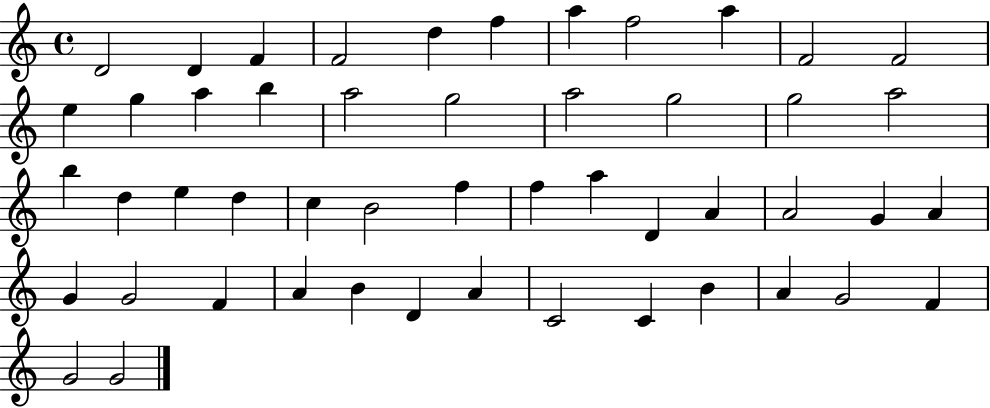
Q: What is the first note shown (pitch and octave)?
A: D4